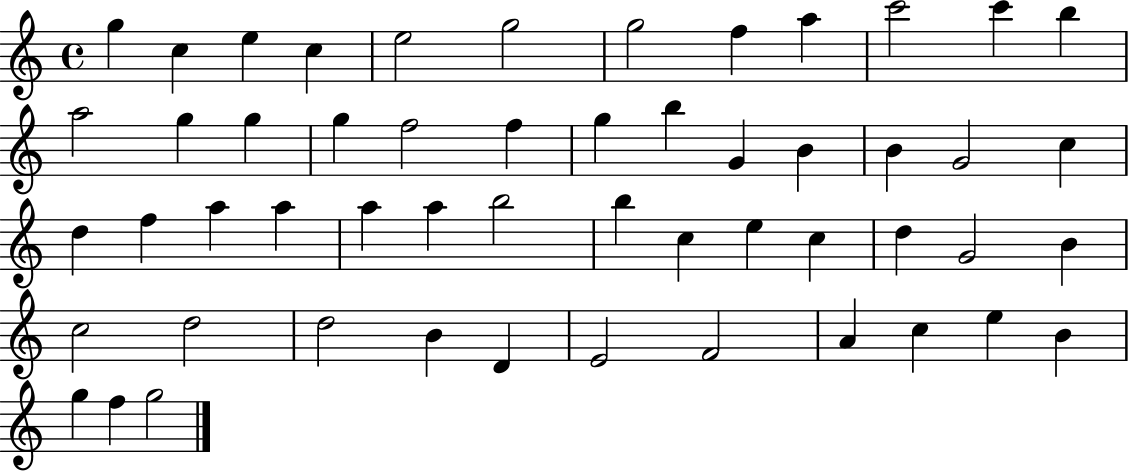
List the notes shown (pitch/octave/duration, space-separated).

G5/q C5/q E5/q C5/q E5/h G5/h G5/h F5/q A5/q C6/h C6/q B5/q A5/h G5/q G5/q G5/q F5/h F5/q G5/q B5/q G4/q B4/q B4/q G4/h C5/q D5/q F5/q A5/q A5/q A5/q A5/q B5/h B5/q C5/q E5/q C5/q D5/q G4/h B4/q C5/h D5/h D5/h B4/q D4/q E4/h F4/h A4/q C5/q E5/q B4/q G5/q F5/q G5/h